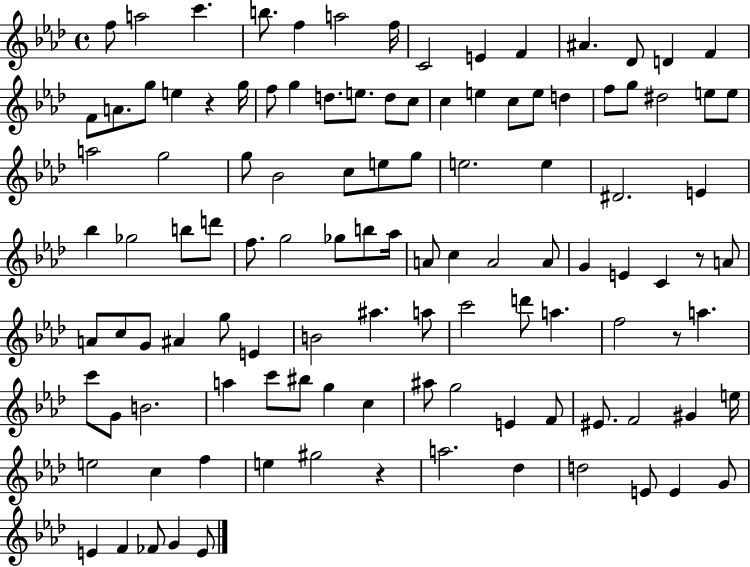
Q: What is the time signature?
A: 4/4